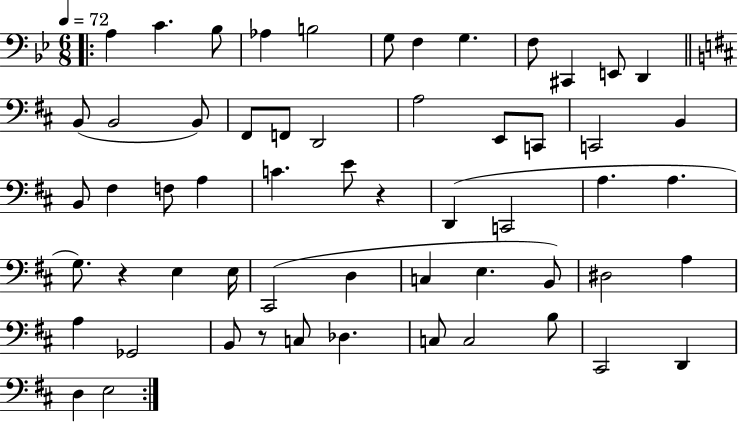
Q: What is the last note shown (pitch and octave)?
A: E3